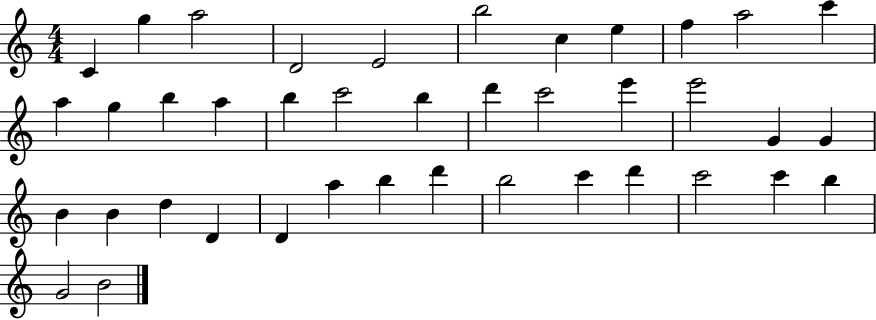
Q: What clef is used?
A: treble